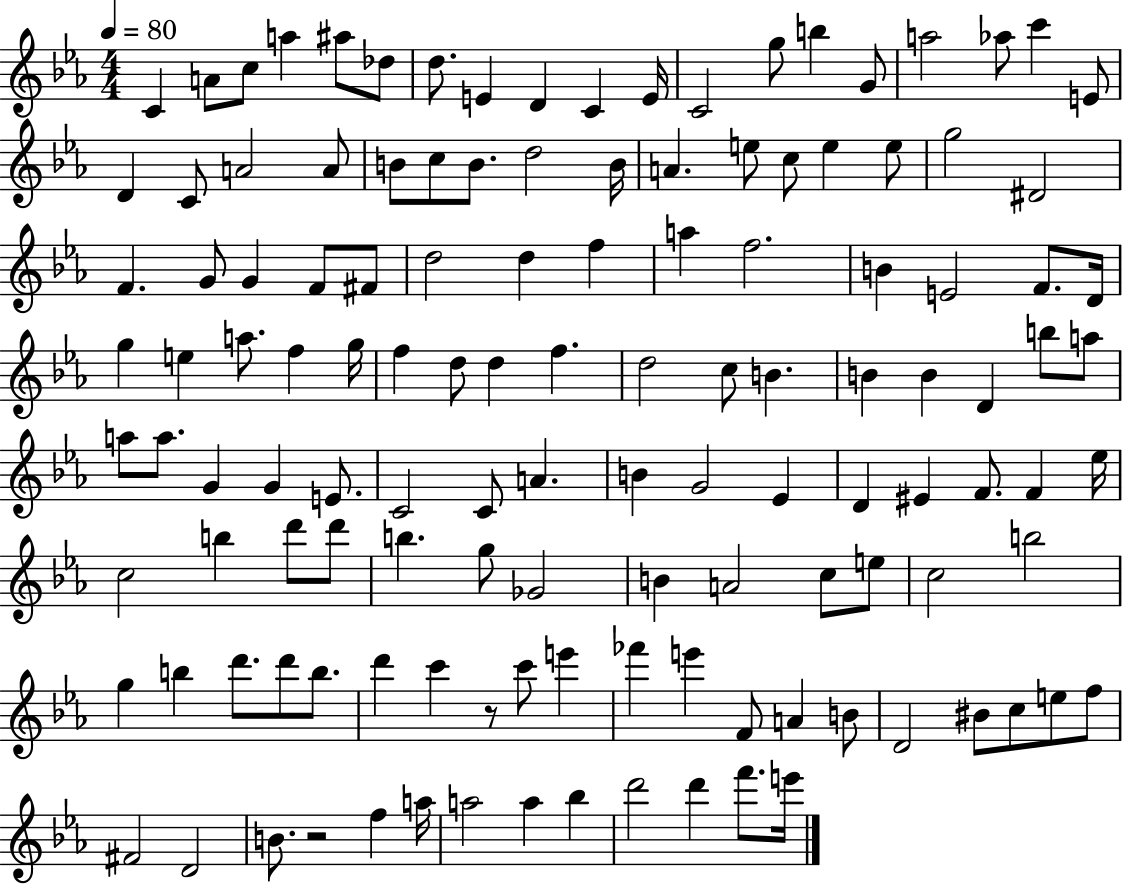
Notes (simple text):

C4/q A4/e C5/e A5/q A#5/e Db5/e D5/e. E4/q D4/q C4/q E4/s C4/h G5/e B5/q G4/e A5/h Ab5/e C6/q E4/e D4/q C4/e A4/h A4/e B4/e C5/e B4/e. D5/h B4/s A4/q. E5/e C5/e E5/q E5/e G5/h D#4/h F4/q. G4/e G4/q F4/e F#4/e D5/h D5/q F5/q A5/q F5/h. B4/q E4/h F4/e. D4/s G5/q E5/q A5/e. F5/q G5/s F5/q D5/e D5/q F5/q. D5/h C5/e B4/q. B4/q B4/q D4/q B5/e A5/e A5/e A5/e. G4/q G4/q E4/e. C4/h C4/e A4/q. B4/q G4/h Eb4/q D4/q E#4/q F4/e. F4/q Eb5/s C5/h B5/q D6/e D6/e B5/q. G5/e Gb4/h B4/q A4/h C5/e E5/e C5/h B5/h G5/q B5/q D6/e. D6/e B5/e. D6/q C6/q R/e C6/e E6/q Fb6/q E6/q F4/e A4/q B4/e D4/h B#4/e C5/e E5/e F5/e F#4/h D4/h B4/e. R/h F5/q A5/s A5/h A5/q Bb5/q D6/h D6/q F6/e. E6/s